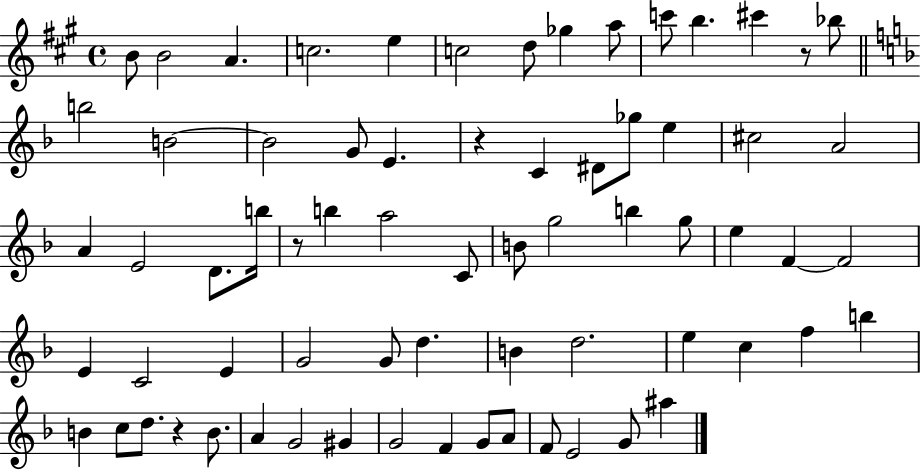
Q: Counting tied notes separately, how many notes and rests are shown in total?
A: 69